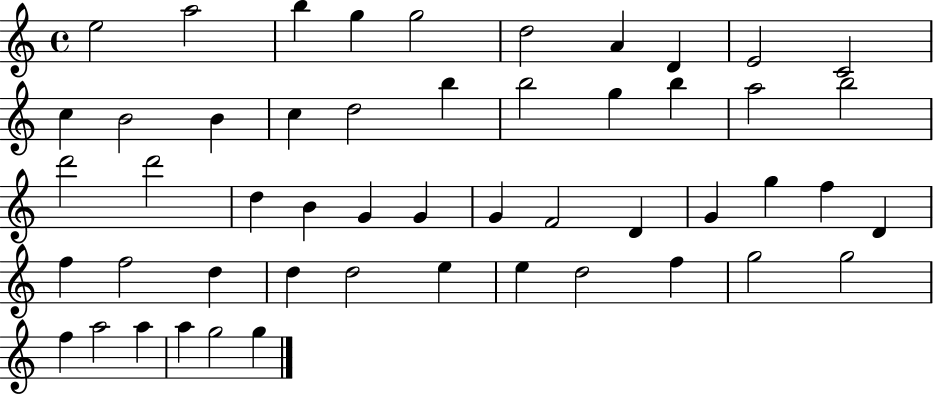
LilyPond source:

{
  \clef treble
  \time 4/4
  \defaultTimeSignature
  \key c \major
  e''2 a''2 | b''4 g''4 g''2 | d''2 a'4 d'4 | e'2 c'2 | \break c''4 b'2 b'4 | c''4 d''2 b''4 | b''2 g''4 b''4 | a''2 b''2 | \break d'''2 d'''2 | d''4 b'4 g'4 g'4 | g'4 f'2 d'4 | g'4 g''4 f''4 d'4 | \break f''4 f''2 d''4 | d''4 d''2 e''4 | e''4 d''2 f''4 | g''2 g''2 | \break f''4 a''2 a''4 | a''4 g''2 g''4 | \bar "|."
}